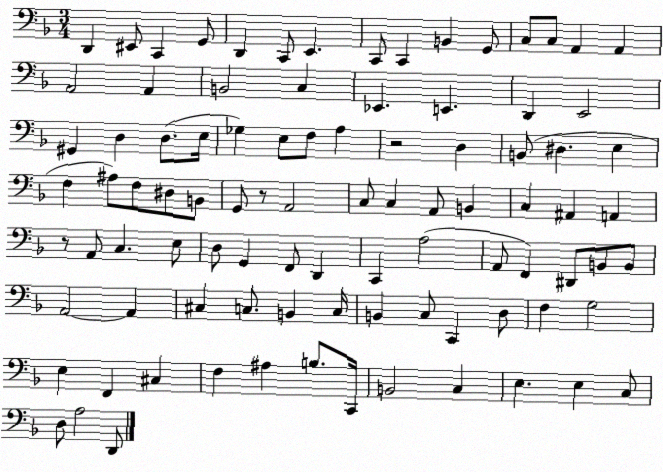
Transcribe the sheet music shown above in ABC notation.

X:1
T:
M:3/4
L:1/8
K:F clef=bass
D,,2 ^E,, C,,2 G,, | D,,2 C,, E,,3 | C,, C,,2 =B,,2 G,, | C, C, A,,2 A,,2 |
A,,4 A,,2 | =B,,4 C,2 | _E,,3 =E,,3 | D,,2 E,,4 |
^G,,2 D,2 (D,3/2 E,/2 | _G,2) E, F, A,2 | z4 D,2 | (=B,, ^D,3 E,2 |
F,2 ^A,) F, ^D, =B,, | G,, z A,,4 | C, C,2 A,, =B,,2 | C,2 ^A,,2 =A,,2 |
z A,, C,3 E, | D, G,,2 F,, D,,2 | C,,2 (A,4 | A,, F,,2) ^D,, =B,, =B,, |
A,,4- A,,2 | ^C,2 =C,3/2 =B,,2 =C,/2 | =B,,2 C, C,,2 D, | F,2 G,4 |
E,2 F,,2 ^C,2 | F,2 ^A,2 =B,3/2 C,,/2 | =B,,4 C,2 | E,3 E,2 C, |
D, A,4 D,, |]